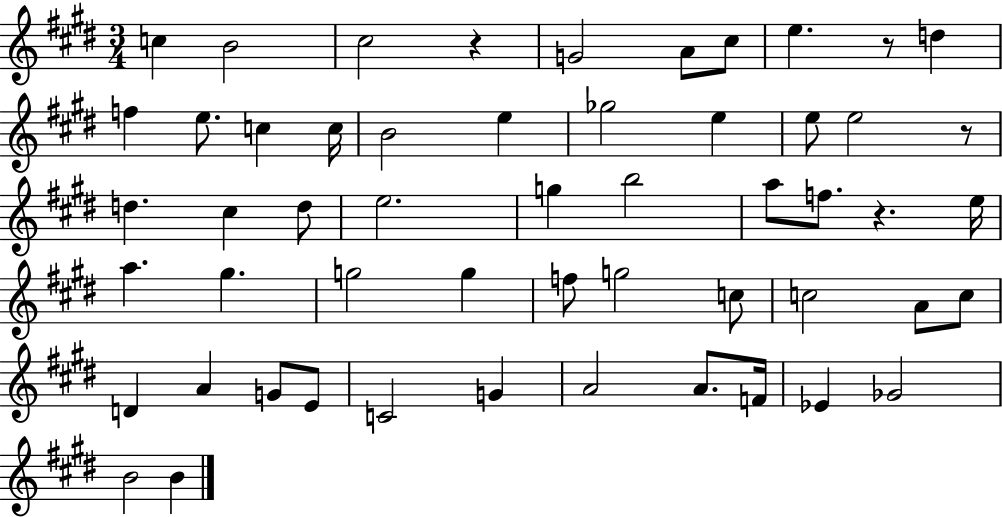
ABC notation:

X:1
T:
M:3/4
L:1/8
K:E
=c2 B4 | c4 z2 | =G4 A c | e3 z =d2 |
=f2 e3/2 =c2 =c/2 | B4 e2 | _g4 e2 | e e4 z |
=d3 c2 =d | e6 | =g2 b4 | a =f3/2 z3 e/2 |
a3 g3 | =g4 =g2 | =f =g4 =c | =c4 A =c |
=D2 A2 =G E | =C4 =G2 | A4 A3/2 =F/2 | _E2 _G4 |
B4 B2 |]